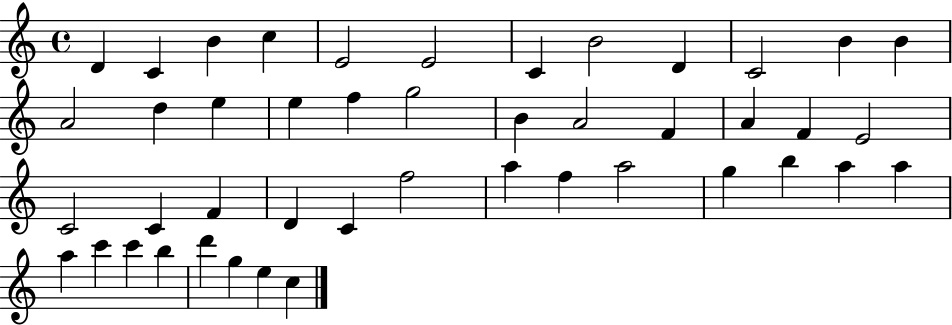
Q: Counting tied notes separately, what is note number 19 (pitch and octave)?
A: B4